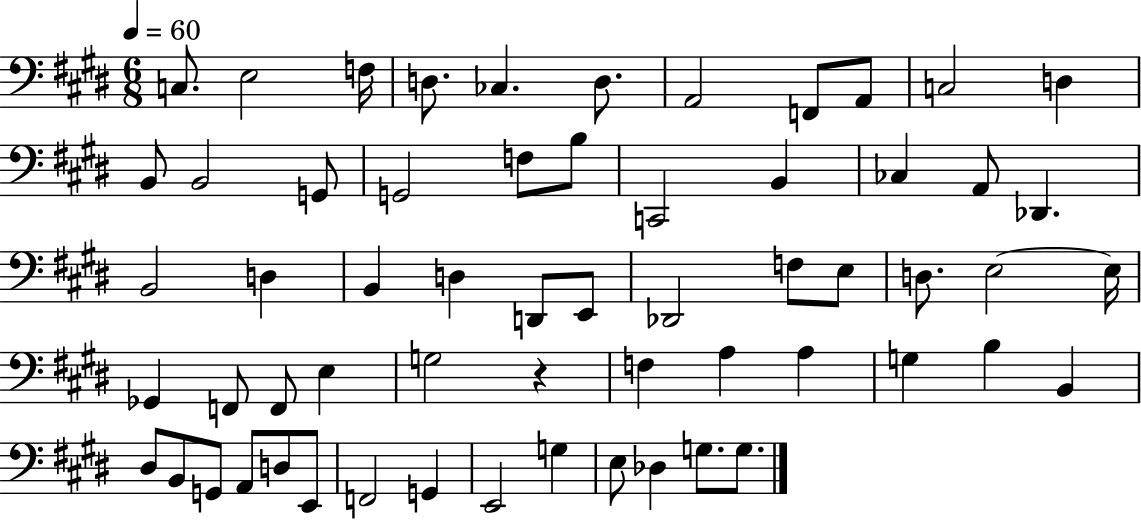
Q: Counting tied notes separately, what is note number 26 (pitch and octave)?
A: D3